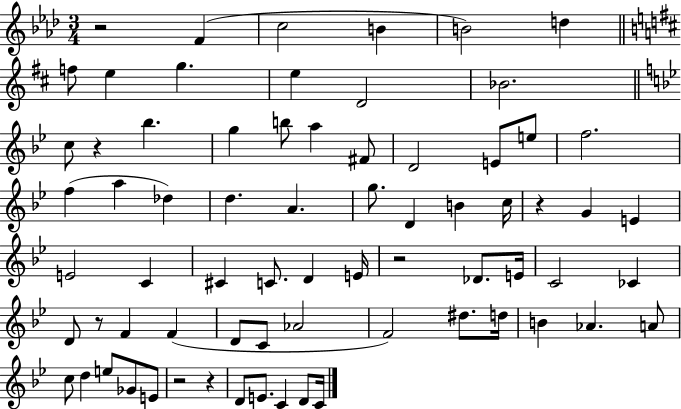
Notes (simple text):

R/h F4/q C5/h B4/q B4/h D5/q F5/e E5/q G5/q. E5/q D4/h Bb4/h. C5/e R/q Bb5/q. G5/q B5/e A5/q F#4/e D4/h E4/e E5/e F5/h. F5/q A5/q Db5/q D5/q. A4/q. G5/e. D4/q B4/q C5/s R/q G4/q E4/q E4/h C4/q C#4/q C4/e. D4/q E4/s R/h Db4/e. E4/s C4/h Cb4/q D4/e R/e F4/q F4/q D4/e C4/e Ab4/h F4/h D#5/e. D5/s B4/q Ab4/q. A4/e C5/e D5/q E5/e Gb4/e E4/e R/h R/q D4/e E4/e. C4/q D4/e C4/s